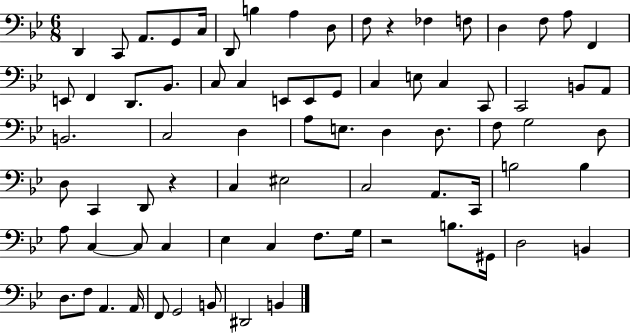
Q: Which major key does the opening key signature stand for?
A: Bb major